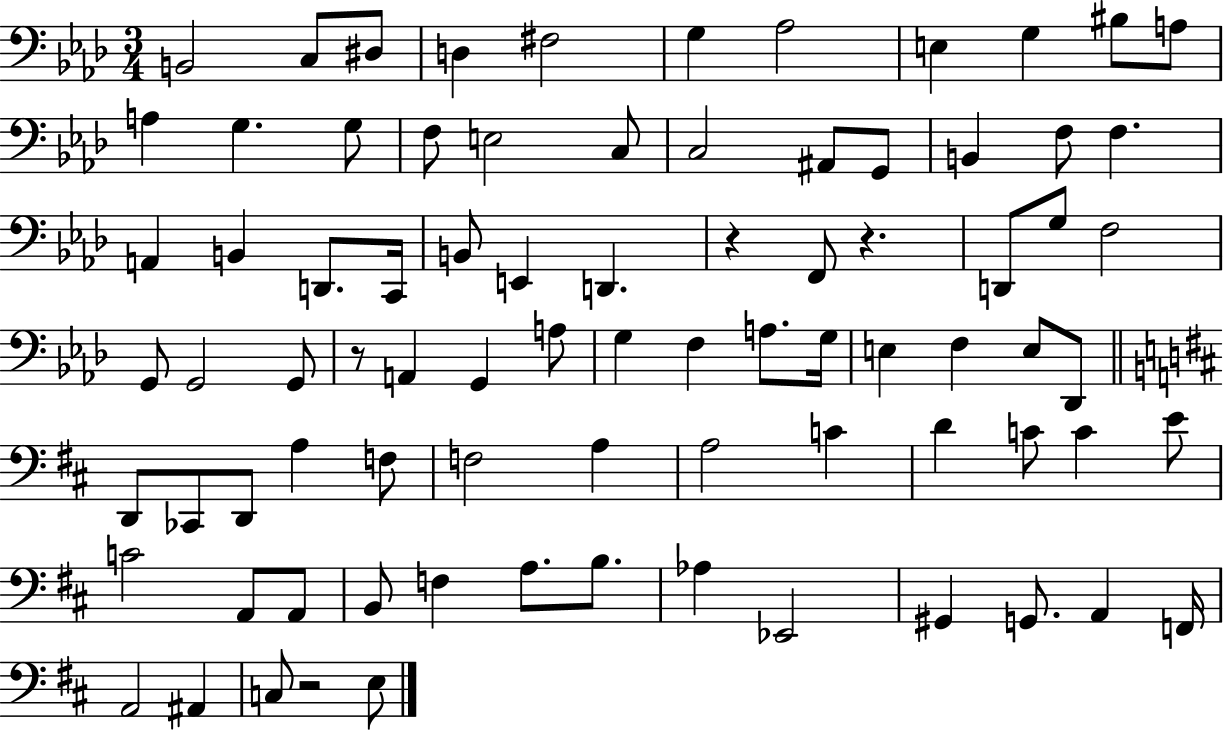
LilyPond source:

{
  \clef bass
  \numericTimeSignature
  \time 3/4
  \key aes \major
  b,2 c8 dis8 | d4 fis2 | g4 aes2 | e4 g4 bis8 a8 | \break a4 g4. g8 | f8 e2 c8 | c2 ais,8 g,8 | b,4 f8 f4. | \break a,4 b,4 d,8. c,16 | b,8 e,4 d,4. | r4 f,8 r4. | d,8 g8 f2 | \break g,8 g,2 g,8 | r8 a,4 g,4 a8 | g4 f4 a8. g16 | e4 f4 e8 des,8 | \break \bar "||" \break \key d \major d,8 ces,8 d,8 a4 f8 | f2 a4 | a2 c'4 | d'4 c'8 c'4 e'8 | \break c'2 a,8 a,8 | b,8 f4 a8. b8. | aes4 ees,2 | gis,4 g,8. a,4 f,16 | \break a,2 ais,4 | c8 r2 e8 | \bar "|."
}